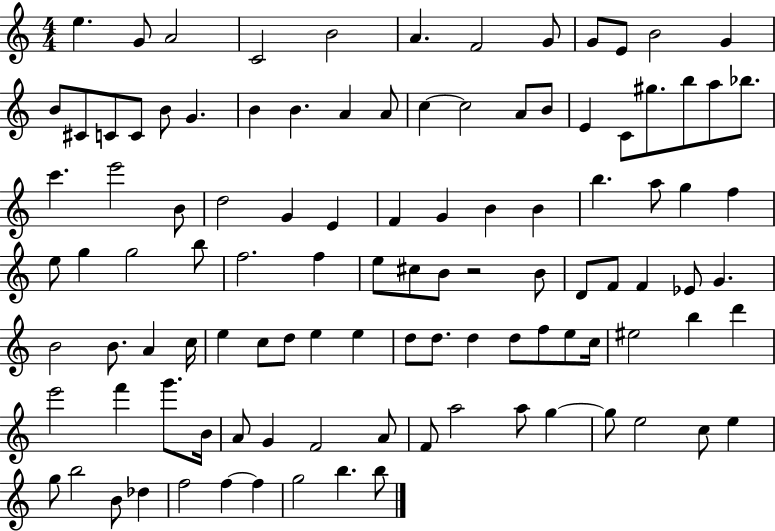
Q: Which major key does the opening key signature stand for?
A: C major